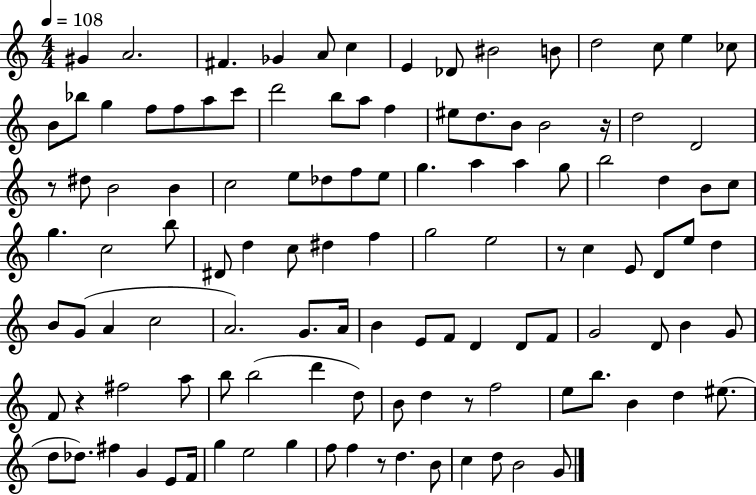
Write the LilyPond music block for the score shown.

{
  \clef treble
  \numericTimeSignature
  \time 4/4
  \key c \major
  \tempo 4 = 108
  gis'4 a'2. | fis'4. ges'4 a'8 c''4 | e'4 des'8 bis'2 b'8 | d''2 c''8 e''4 ces''8 | \break b'8 bes''8 g''4 f''8 f''8 a''8 c'''8 | d'''2 b''8 a''8 f''4 | eis''8 d''8. b'8 b'2 r16 | d''2 d'2 | \break r8 dis''8 b'2 b'4 | c''2 e''8 des''8 f''8 e''8 | g''4. a''4 a''4 g''8 | b''2 d''4 b'8 c''8 | \break g''4. c''2 b''8 | dis'8 d''4 c''8 dis''4 f''4 | g''2 e''2 | r8 c''4 e'8 d'8 e''8 d''4 | \break b'8 g'8( a'4 c''2 | a'2.) g'8. a'16 | b'4 e'8 f'8 d'4 d'8 f'8 | g'2 d'8 b'4 g'8 | \break f'8 r4 fis''2 a''8 | b''8 b''2( d'''4 d''8) | b'8 d''4 r8 f''2 | e''8 b''8. b'4 d''4 eis''8.( | \break d''8 des''8.) fis''4 g'4 e'8 f'16 | g''4 e''2 g''4 | f''8 f''4 r8 d''4. b'8 | c''4 d''8 b'2 g'8 | \break \bar "|."
}